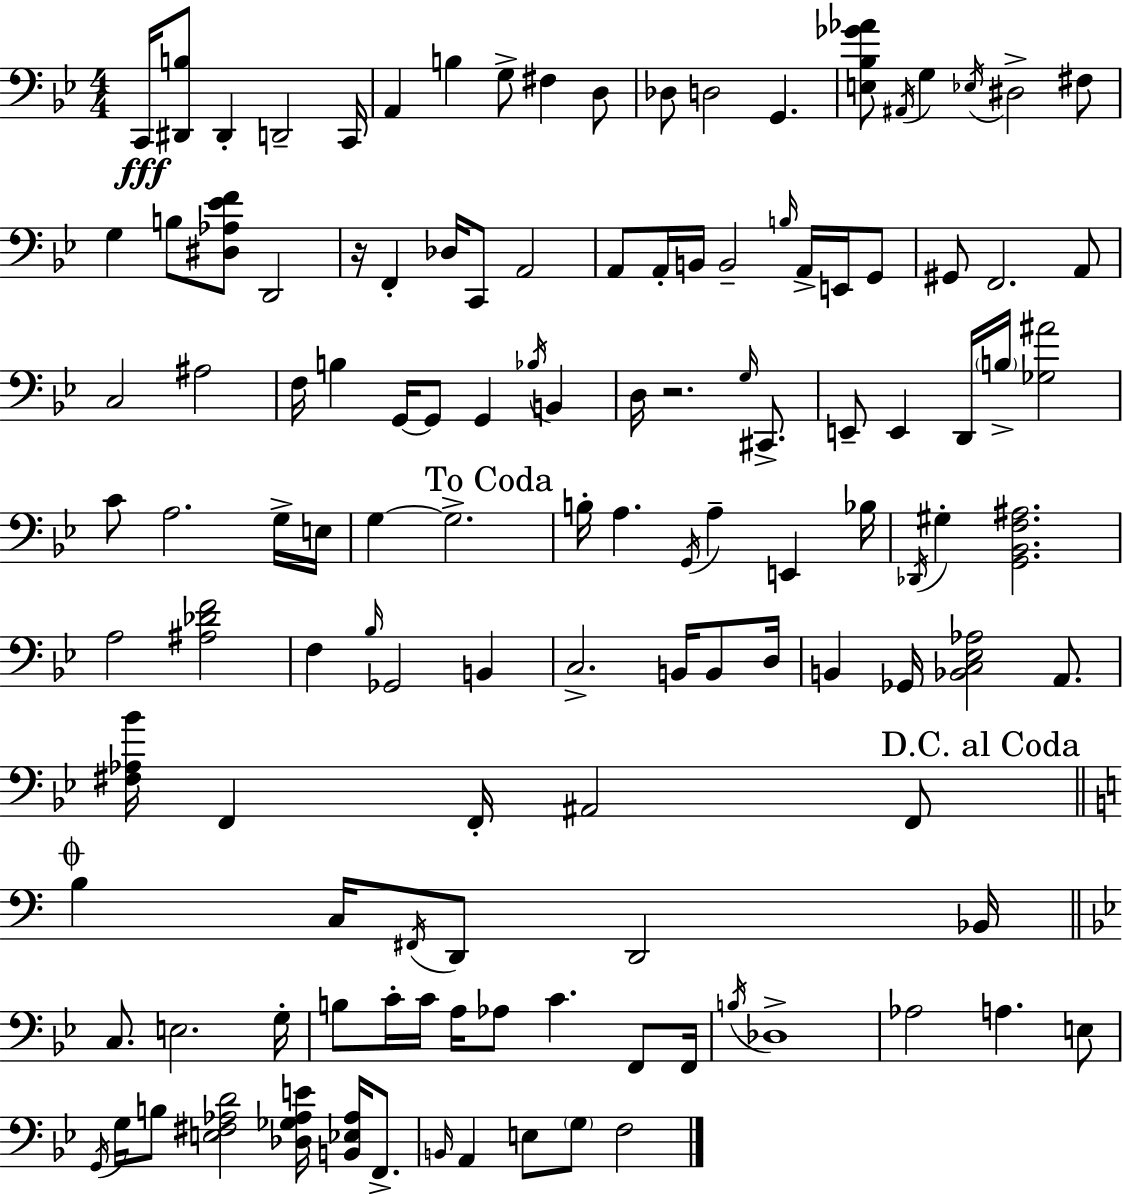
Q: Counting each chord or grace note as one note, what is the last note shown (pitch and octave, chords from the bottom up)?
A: F3